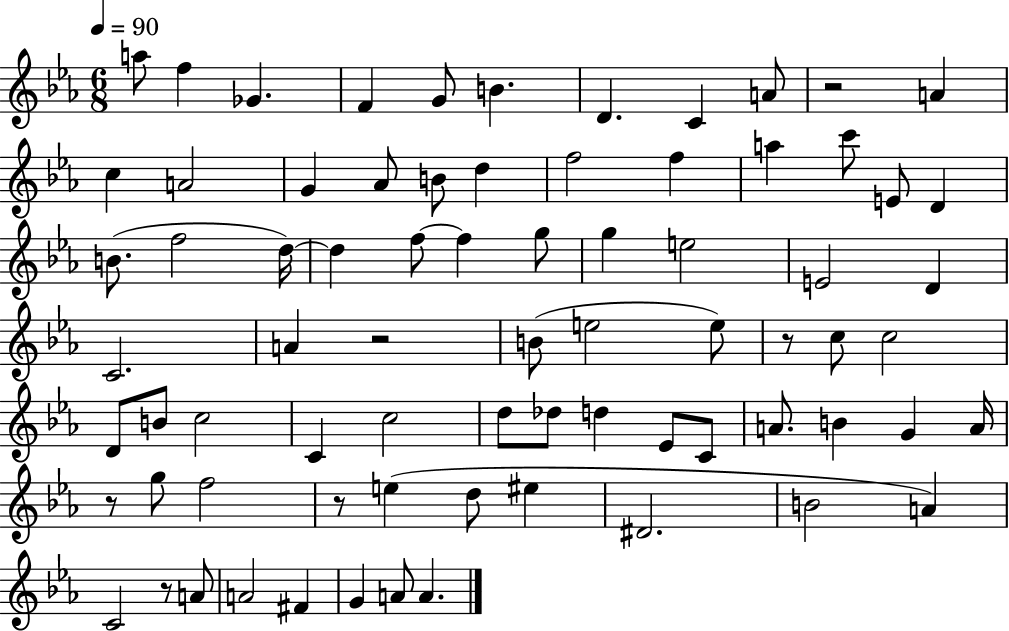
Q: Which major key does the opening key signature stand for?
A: Eb major